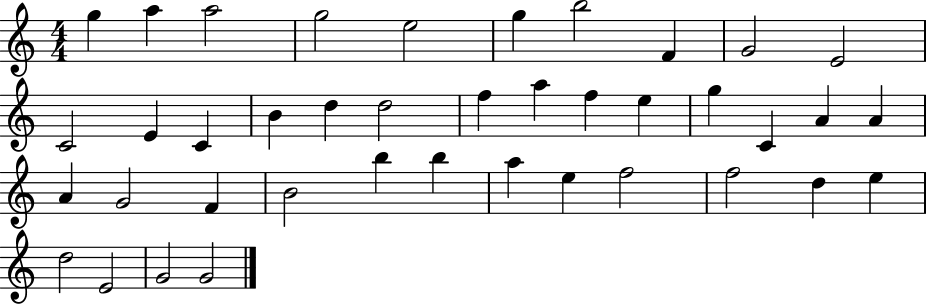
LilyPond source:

{
  \clef treble
  \numericTimeSignature
  \time 4/4
  \key c \major
  g''4 a''4 a''2 | g''2 e''2 | g''4 b''2 f'4 | g'2 e'2 | \break c'2 e'4 c'4 | b'4 d''4 d''2 | f''4 a''4 f''4 e''4 | g''4 c'4 a'4 a'4 | \break a'4 g'2 f'4 | b'2 b''4 b''4 | a''4 e''4 f''2 | f''2 d''4 e''4 | \break d''2 e'2 | g'2 g'2 | \bar "|."
}